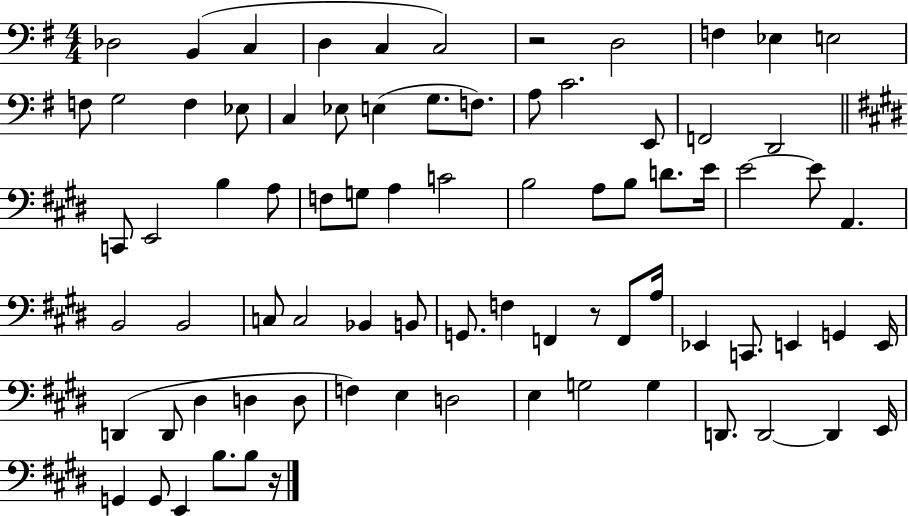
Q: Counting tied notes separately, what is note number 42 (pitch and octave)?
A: B2